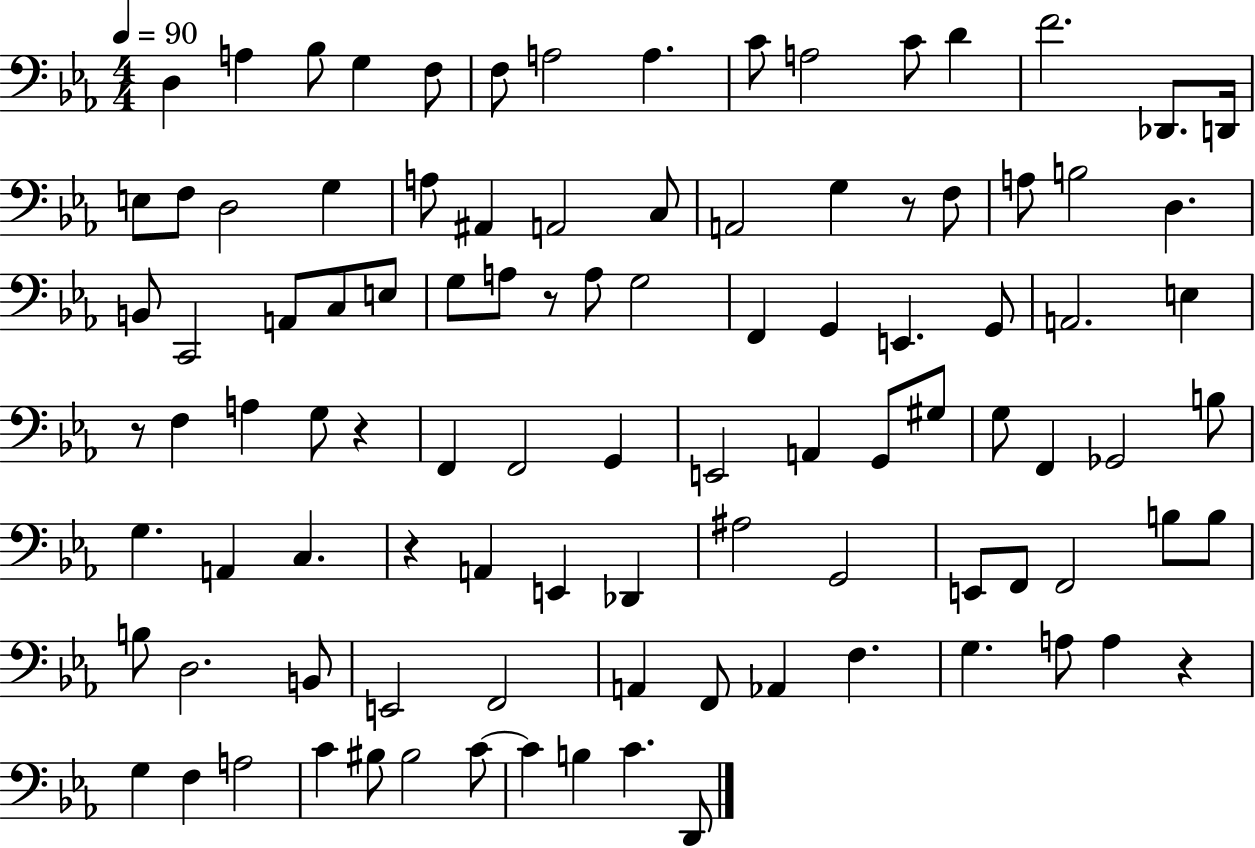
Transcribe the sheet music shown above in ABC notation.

X:1
T:
M:4/4
L:1/8
Q:1/4=90
K:Eb clef=bass
D,2 =A,2 B, G,2 F, | F, =A,4 =A,3 | C =A,4 C D2 | F6 _D,,3/2 =D,,/2 |
=E, F, D,4 G,2 | =A, ^A,,2 =A,,4 C, | =A,,4 G,2 z F, | =A, =B,4 D,3 |
=B,, C,,4 =A,, C, =E, | G, =A, z =A, G,4 | F,,2 G,,2 =E,,3 G,, | =A,,6 =E,2 |
z F,2 =A,2 G, z2 | F,,2 F,,4 G,,2 | =E,,4 =A,,2 G,, ^G, | G, F,,2 _G,,4 =B, |
G,3 =A,,2 C,3 | z2 =A,,2 =E,,2 _D,,2 | ^A,4 G,,4 | =E,, F,, F,,4 =B, =B, |
=B, D,6 =B,, | =E,,4 F,,4 | =A,,2 F,, _A,,2 F,3 | G,3 =A, =A,2 z2 |
G,2 F,2 =A,4 | C2 ^B, ^B,4 C- | C2 =B,2 C3 D,, |]